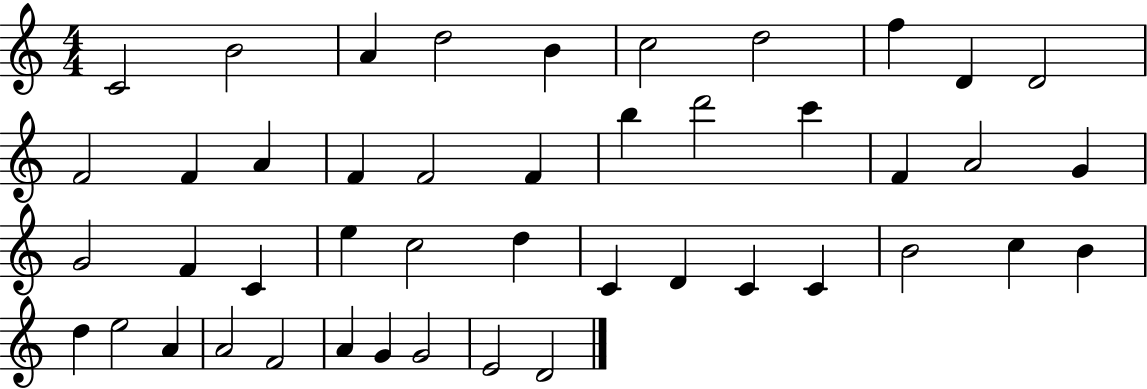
{
  \clef treble
  \numericTimeSignature
  \time 4/4
  \key c \major
  c'2 b'2 | a'4 d''2 b'4 | c''2 d''2 | f''4 d'4 d'2 | \break f'2 f'4 a'4 | f'4 f'2 f'4 | b''4 d'''2 c'''4 | f'4 a'2 g'4 | \break g'2 f'4 c'4 | e''4 c''2 d''4 | c'4 d'4 c'4 c'4 | b'2 c''4 b'4 | \break d''4 e''2 a'4 | a'2 f'2 | a'4 g'4 g'2 | e'2 d'2 | \break \bar "|."
}